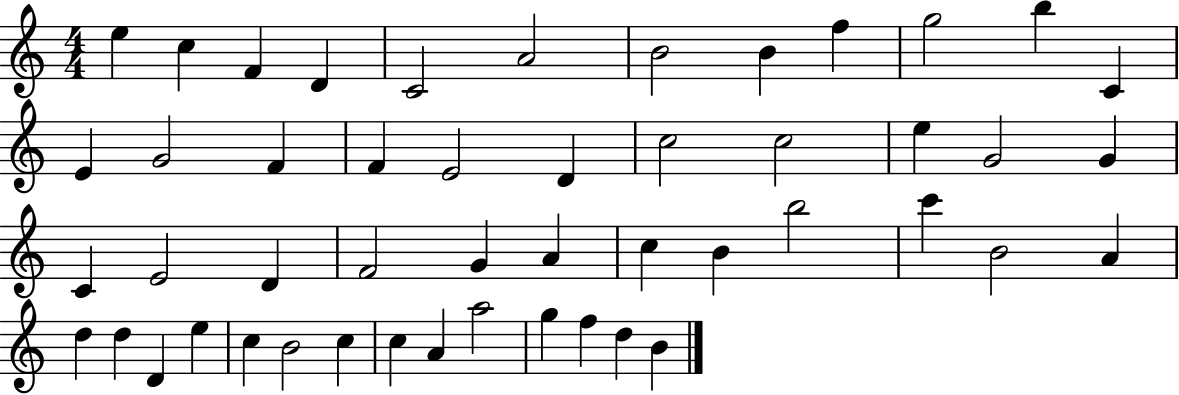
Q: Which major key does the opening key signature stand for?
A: C major